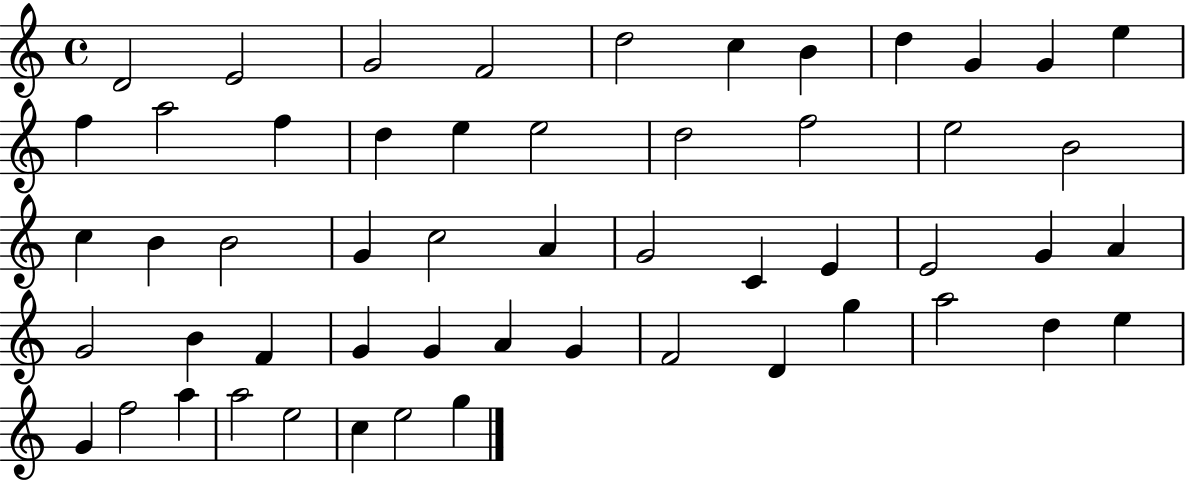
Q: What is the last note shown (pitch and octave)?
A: G5